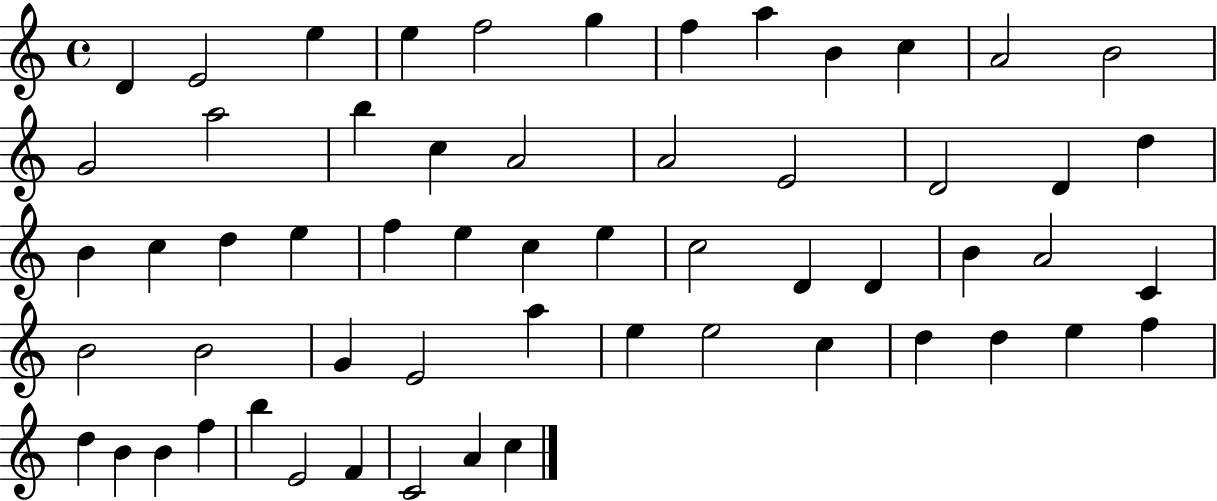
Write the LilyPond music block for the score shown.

{
  \clef treble
  \time 4/4
  \defaultTimeSignature
  \key c \major
  d'4 e'2 e''4 | e''4 f''2 g''4 | f''4 a''4 b'4 c''4 | a'2 b'2 | \break g'2 a''2 | b''4 c''4 a'2 | a'2 e'2 | d'2 d'4 d''4 | \break b'4 c''4 d''4 e''4 | f''4 e''4 c''4 e''4 | c''2 d'4 d'4 | b'4 a'2 c'4 | \break b'2 b'2 | g'4 e'2 a''4 | e''4 e''2 c''4 | d''4 d''4 e''4 f''4 | \break d''4 b'4 b'4 f''4 | b''4 e'2 f'4 | c'2 a'4 c''4 | \bar "|."
}